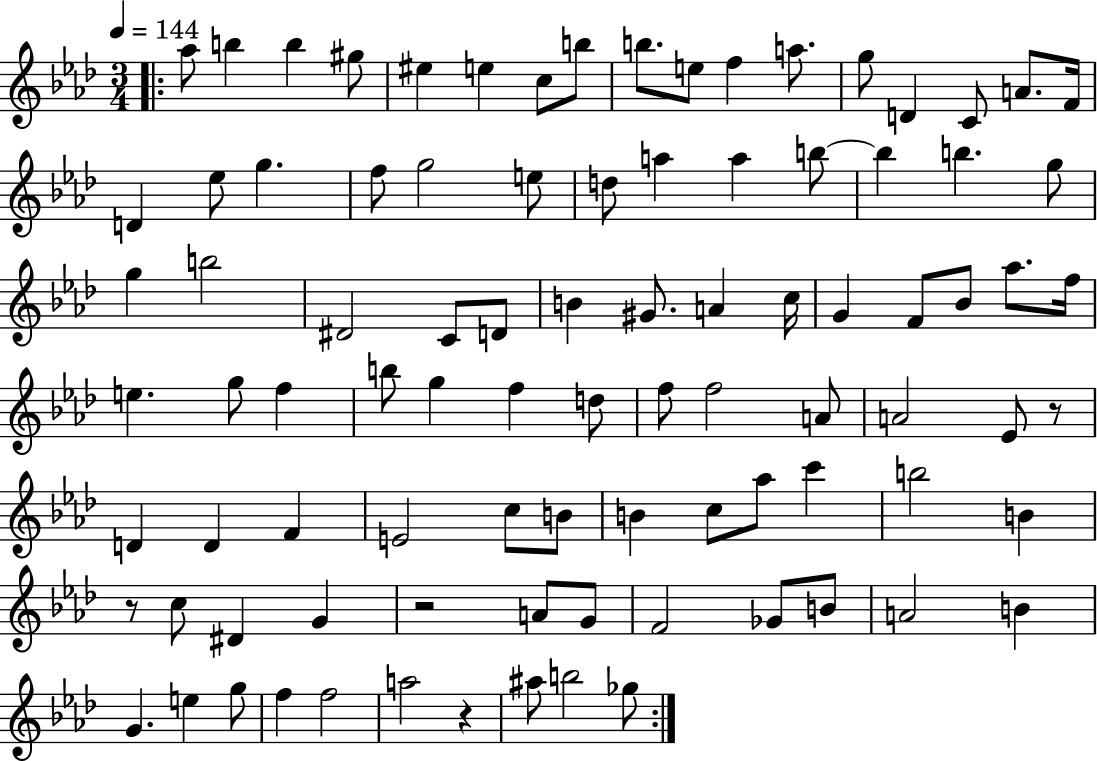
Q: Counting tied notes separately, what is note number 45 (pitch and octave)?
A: E5